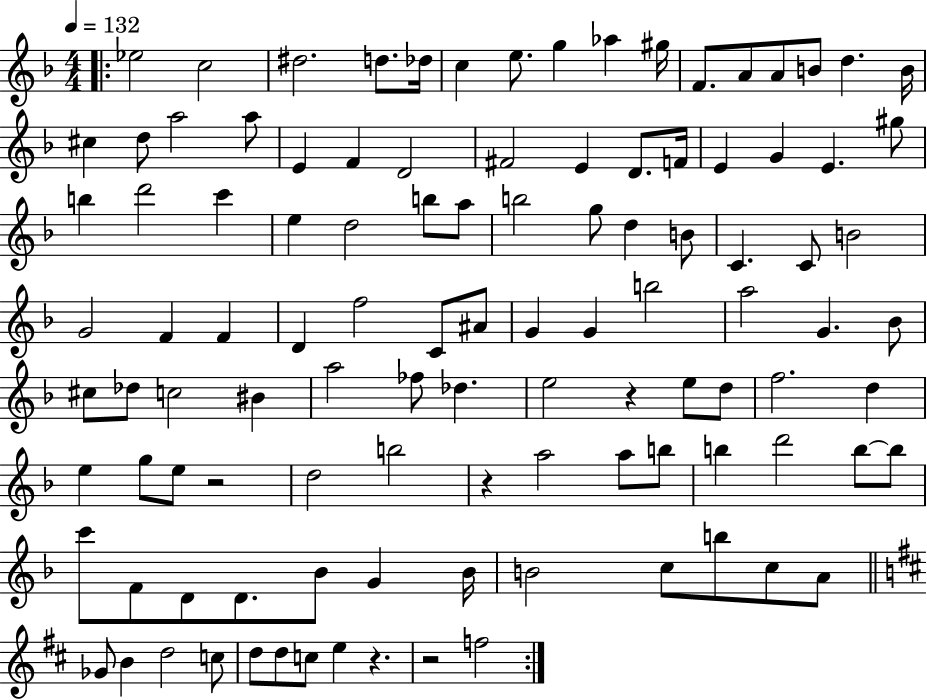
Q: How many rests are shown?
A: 5